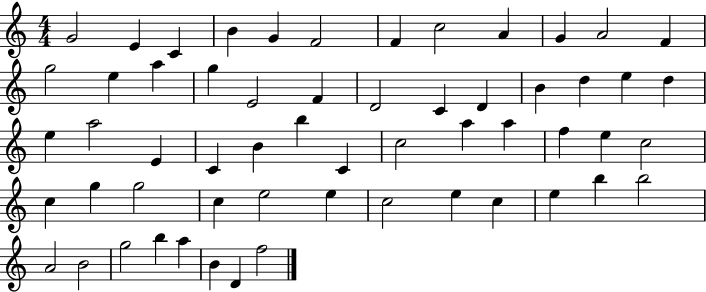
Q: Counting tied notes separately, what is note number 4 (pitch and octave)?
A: B4